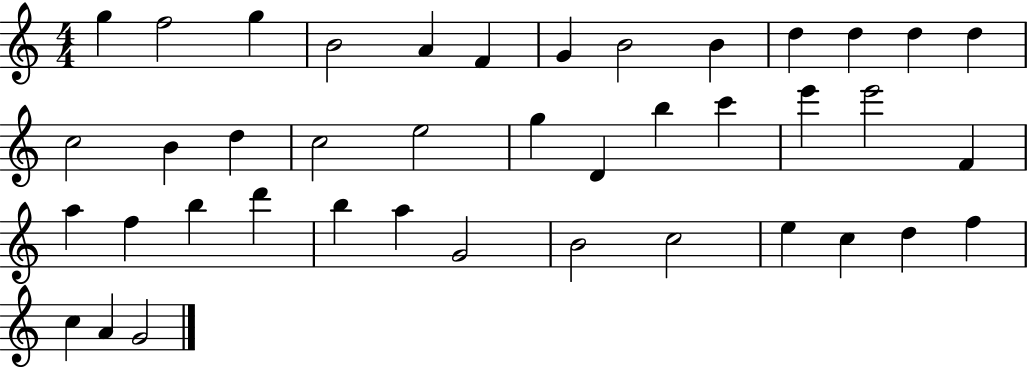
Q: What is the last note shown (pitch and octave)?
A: G4